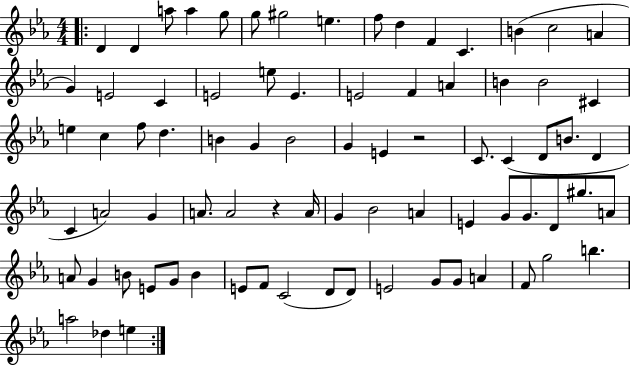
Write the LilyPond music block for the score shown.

{
  \clef treble
  \numericTimeSignature
  \time 4/4
  \key ees \major
  \repeat volta 2 { \bar ".|:" d'4 d'4 a''8 a''4 g''8 | g''8 gis''2 e''4. | f''8 d''4 f'4 c'4. | b'4( c''2 a'4 | \break g'4) e'2 c'4 | e'2 e''8 e'4. | e'2 f'4 a'4 | b'4 b'2 cis'4 | \break e''4 c''4 f''8 d''4. | b'4 g'4 b'2 | g'4 e'4 r2 | c'8. c'4( d'8 b'8. d'4 | \break c'4 a'2) g'4 | a'8. a'2 r4 a'16 | g'4 bes'2 a'4 | e'4 g'8 g'8. d'8 gis''8. a'8 | \break a'8 g'4 b'8 e'8 g'8 b'4 | e'8 f'8 c'2( d'8 d'8) | e'2 g'8 g'8 a'4 | f'8 g''2 b''4. | \break a''2 des''4 e''4 | }
}